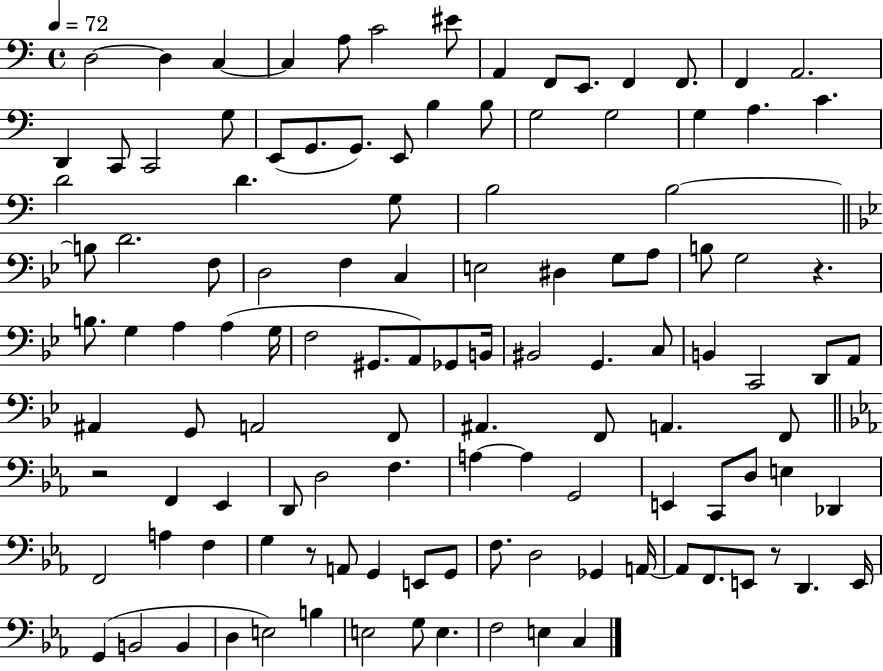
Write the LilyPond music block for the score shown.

{
  \clef bass
  \time 4/4
  \defaultTimeSignature
  \key c \major
  \tempo 4 = 72
  d2~ d4 c4~ | c4 a8 c'2 eis'8 | a,4 f,8 e,8. f,4 f,8. | f,4 a,2. | \break d,4 c,8 c,2 g8 | e,8( g,8. g,8.) e,8 b4 b8 | g2 g2 | g4 a4. c'4. | \break d'2 d'4. g8 | b2 b2~ | \bar "||" \break \key g \minor b8 d'2. f8 | d2 f4 c4 | e2 dis4 g8 a8 | b8 g2 r4. | \break b8. g4 a4 a4( g16 | f2 gis,8. a,8) ges,8 b,16 | bis,2 g,4. c8 | b,4 c,2 d,8 a,8 | \break ais,4 g,8 a,2 f,8 | ais,4. f,8 a,4. f,8 | \bar "||" \break \key c \minor r2 f,4 ees,4 | d,8 d2 f4. | a4~ a4 g,2 | e,4 c,8 d8 e4 des,4 | \break f,2 a4 f4 | g4 r8 a,8 g,4 e,8 g,8 | f8. d2 ges,4 a,16~ | a,8 f,8. e,8 r8 d,4. e,16 | \break g,4( b,2 b,4 | d4 e2) b4 | e2 g8 e4. | f2 e4 c4 | \break \bar "|."
}